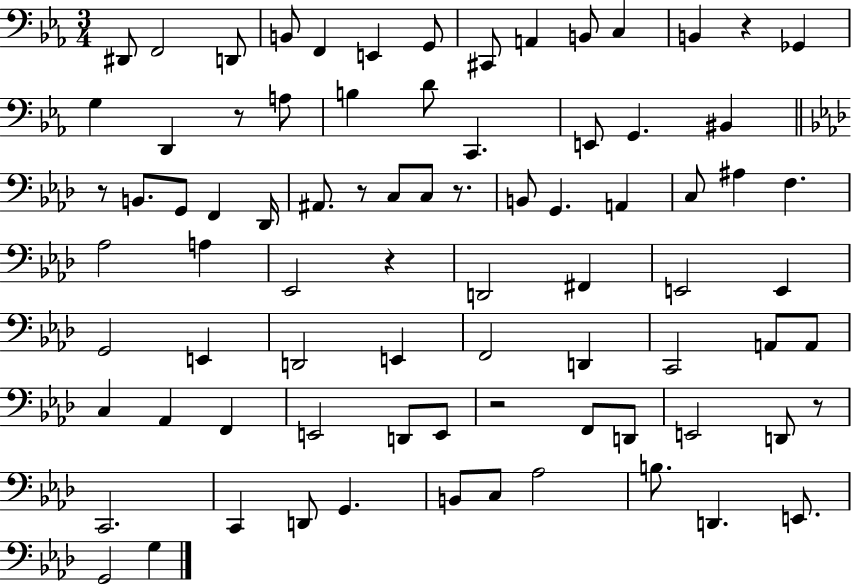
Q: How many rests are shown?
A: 8